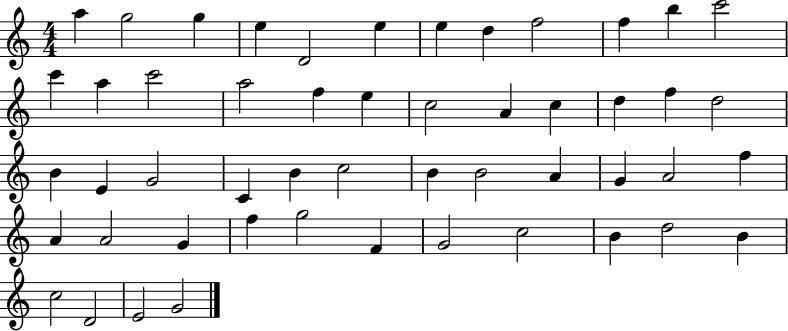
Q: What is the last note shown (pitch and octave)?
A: G4